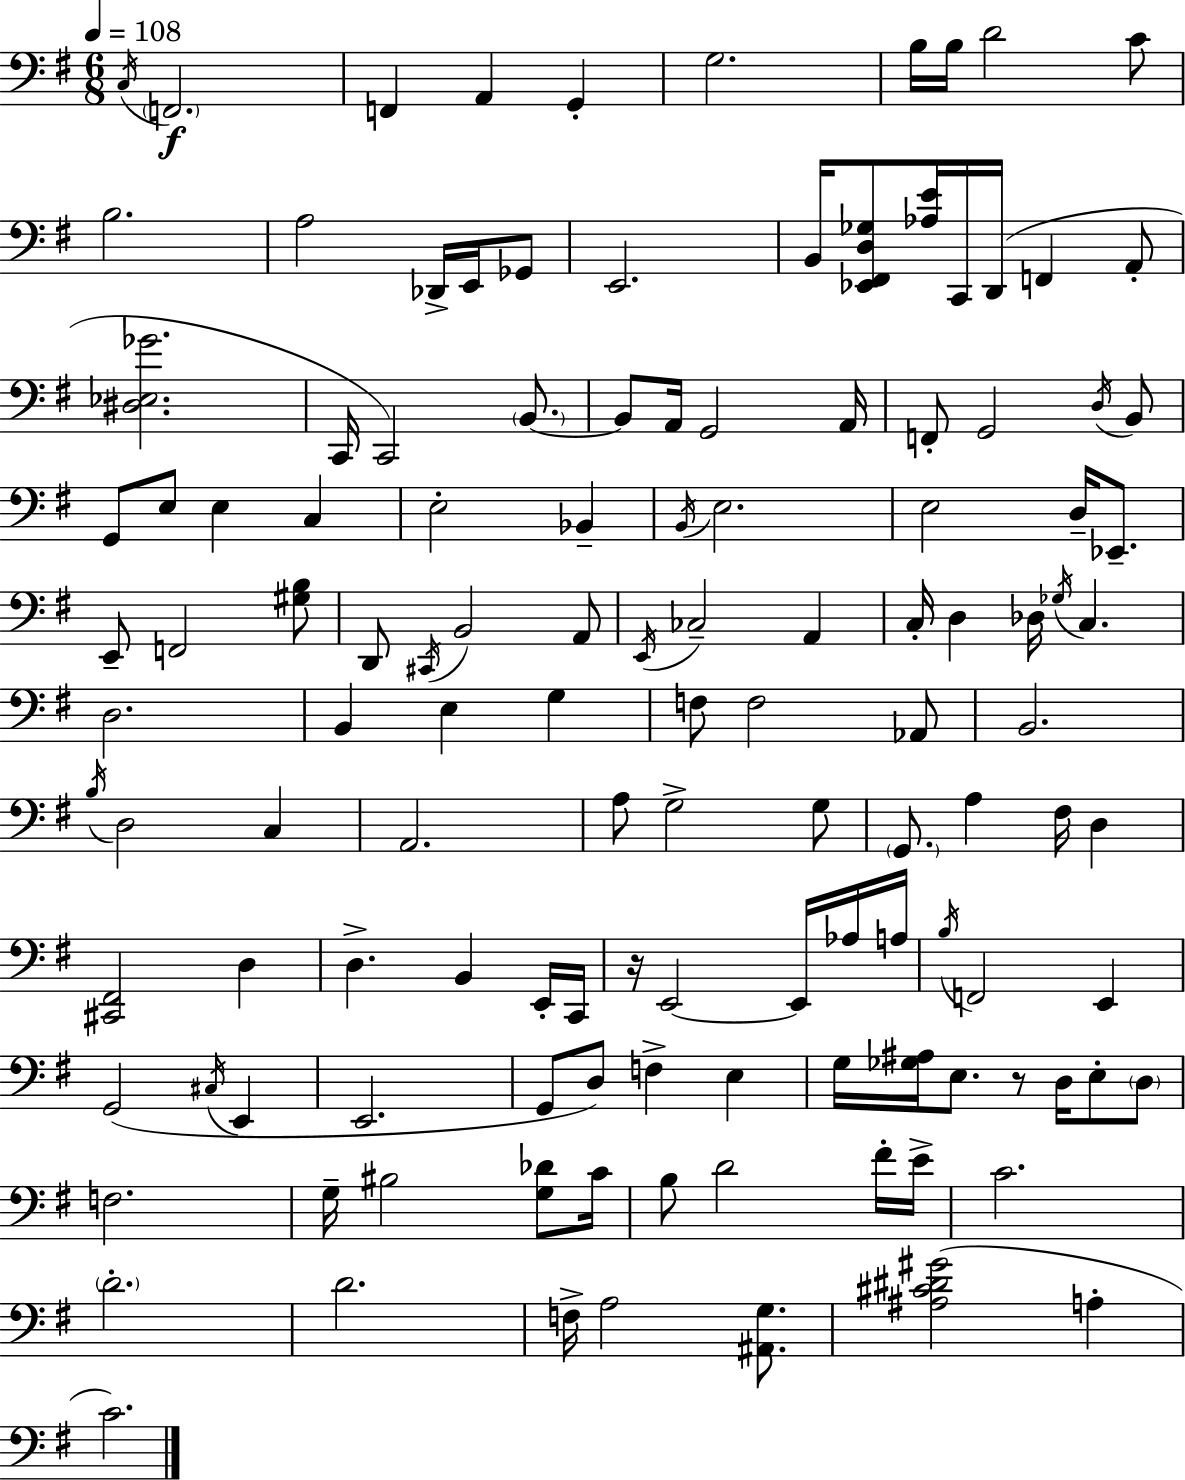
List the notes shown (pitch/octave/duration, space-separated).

{C3/s} F2/h. F2/q A2/q G2/q G3/h. B3/s B3/s D4/h C4/e B3/h. A3/h Db2/s E2/s Gb2/e E2/h. B2/s [Eb2,F#2,D3,Gb3]/e [Ab3,E4]/s C2/s D2/s F2/q A2/e [D#3,Eb3,Gb4]/h. C2/s C2/h B2/e. B2/e A2/s G2/h A2/s F2/e G2/h {D3/s} B2/e G2/e E3/e E3/q C3/q E3/h Bb2/q {B2/s} E3/h. E3/h D3/s Eb2/e. E2/e F2/h [G#3,B3]/e D2/e {C#2/s} B2/h A2/e {E2/s} Cb3/h A2/q C3/s D3/q Db3/s {Gb3/s} C3/q. D3/h. B2/q E3/q G3/q F3/e F3/h Ab2/e B2/h. {B3/s} D3/h C3/q A2/h. A3/e G3/h G3/e G2/e. A3/q F#3/s D3/q [C#2,F#2]/h D3/q D3/q. B2/q E2/s C2/s R/s E2/h E2/s Ab3/s A3/s {B3/s} F2/h E2/q G2/h {C#3/s} E2/q E2/h. G2/e D3/e F3/q E3/q G3/s [Gb3,A#3]/s E3/e. R/e D3/s E3/e D3/e F3/h. G3/s B#3/h [G3,Db4]/e C4/s B3/e D4/h F#4/s E4/s C4/h. D4/h. D4/h. F3/s A3/h [A#2,G3]/e. [A#3,C#4,D#4,G#4]/h A3/q C4/h.